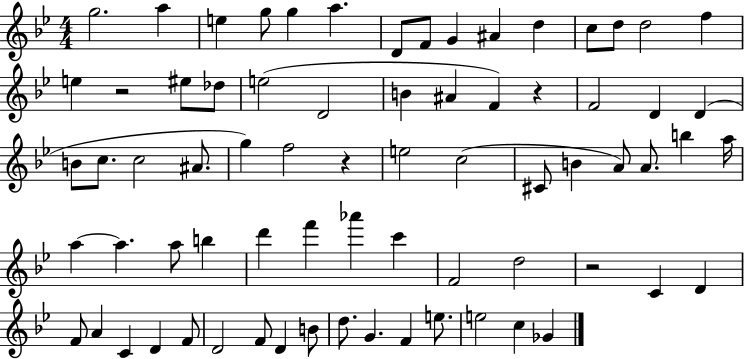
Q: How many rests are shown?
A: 4